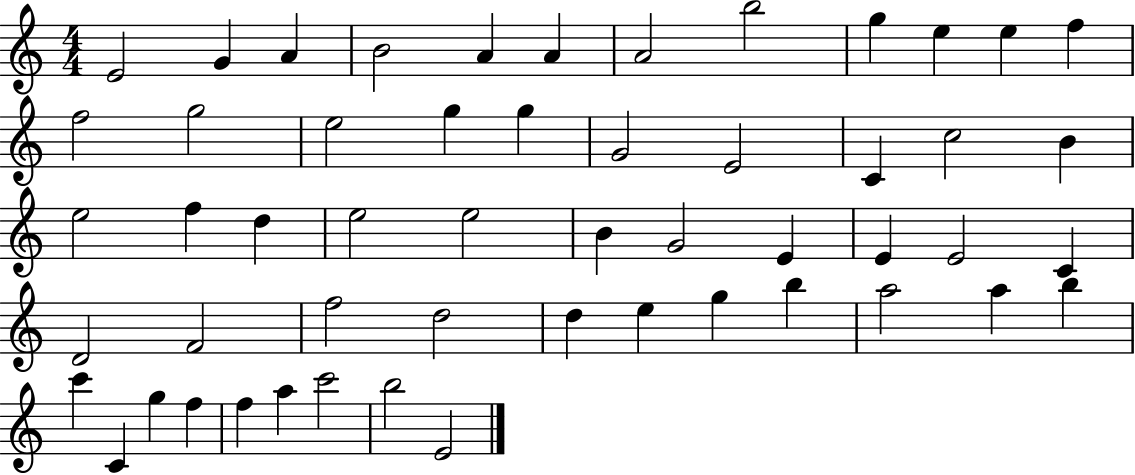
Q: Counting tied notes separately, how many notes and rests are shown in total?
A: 53